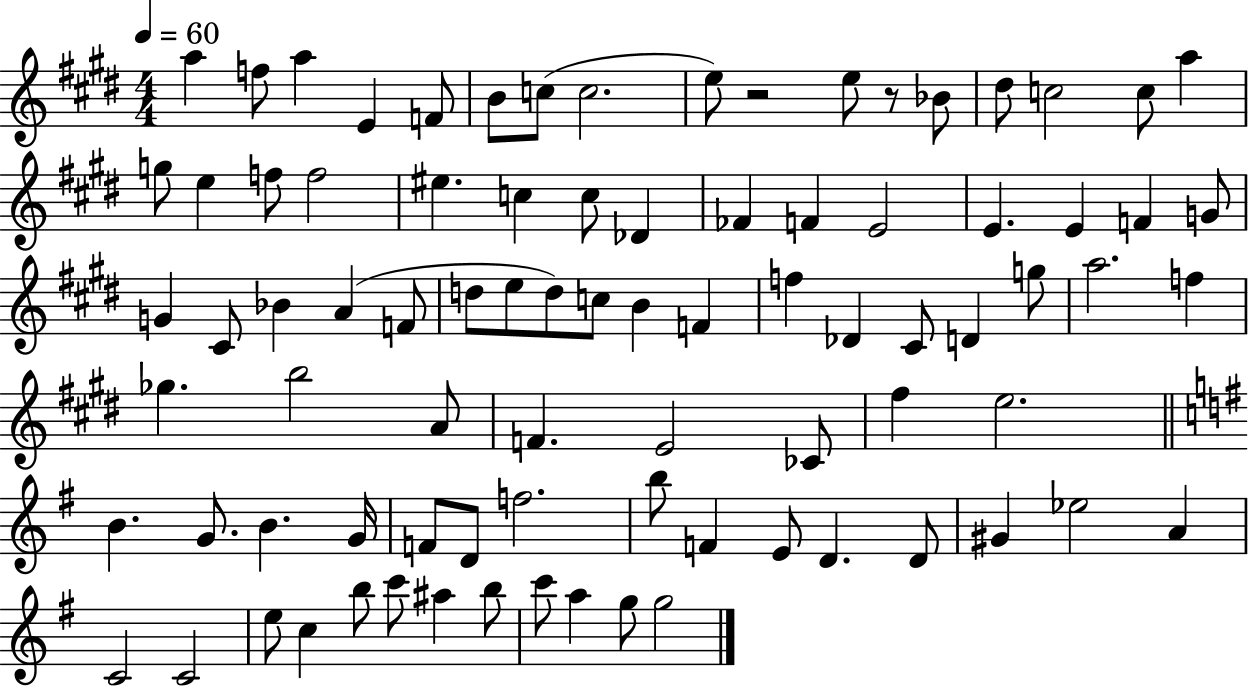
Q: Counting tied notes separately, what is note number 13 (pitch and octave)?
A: C5